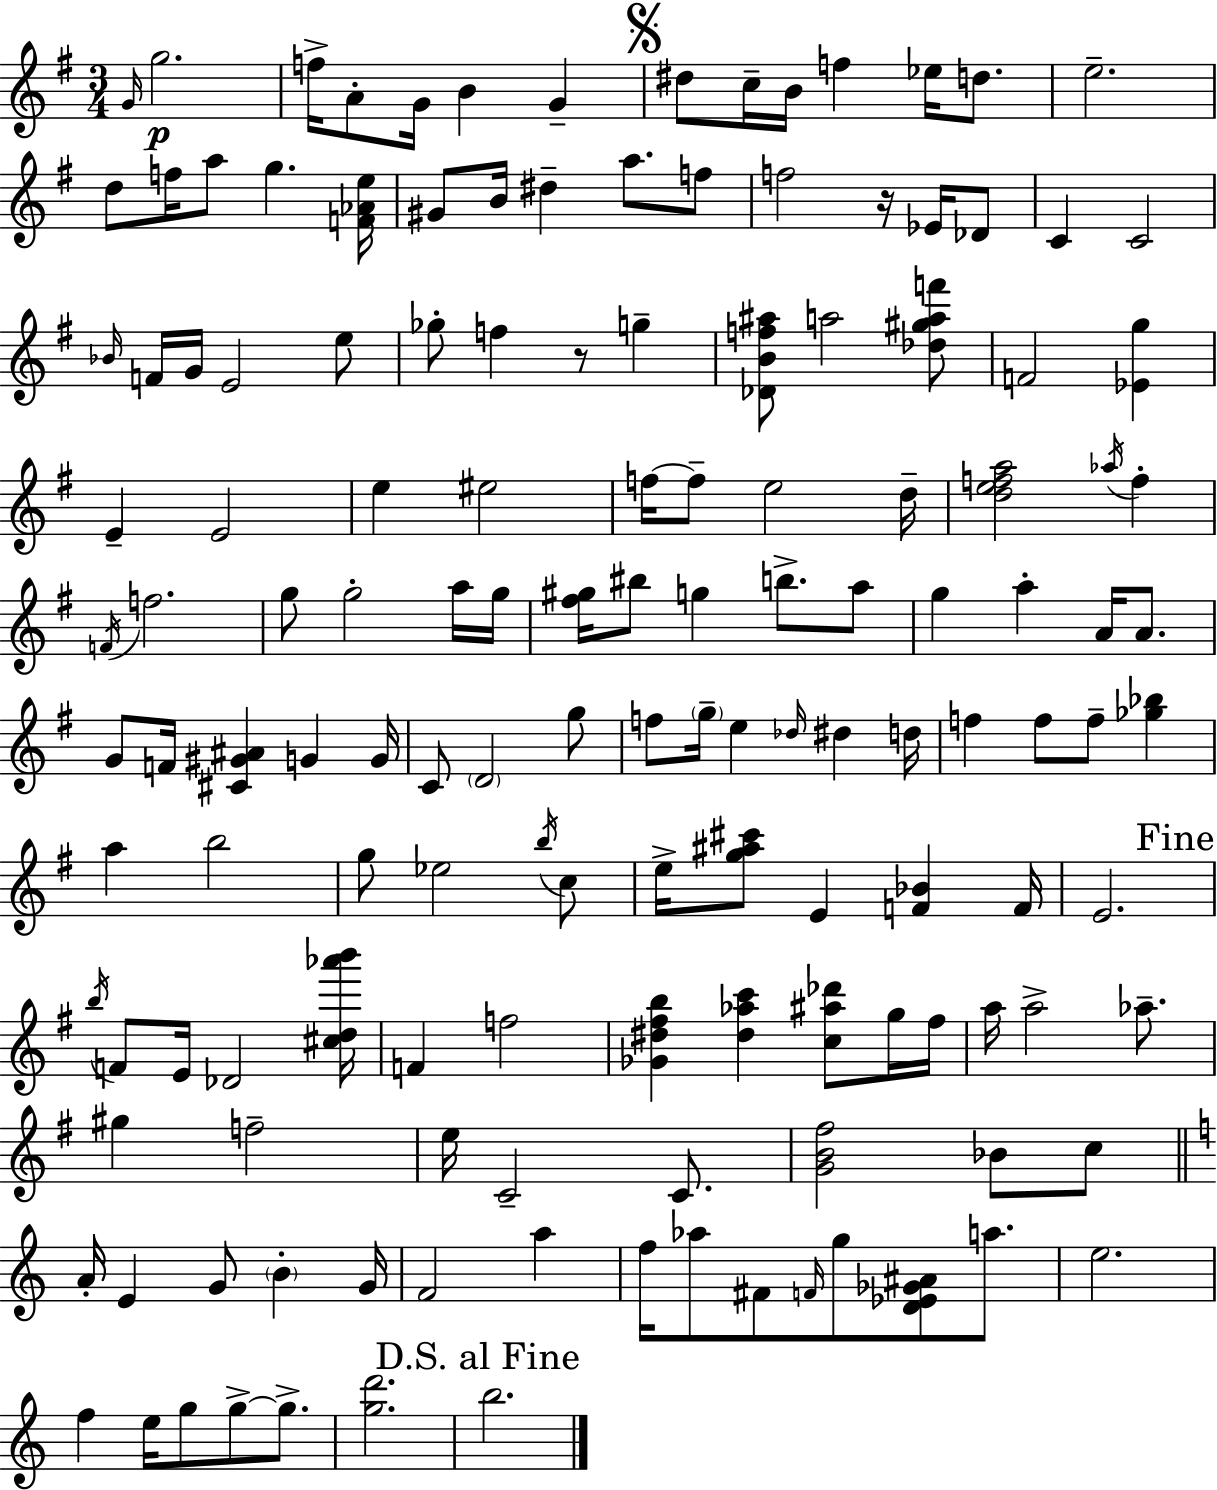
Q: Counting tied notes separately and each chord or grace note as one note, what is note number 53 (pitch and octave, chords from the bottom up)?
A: F5